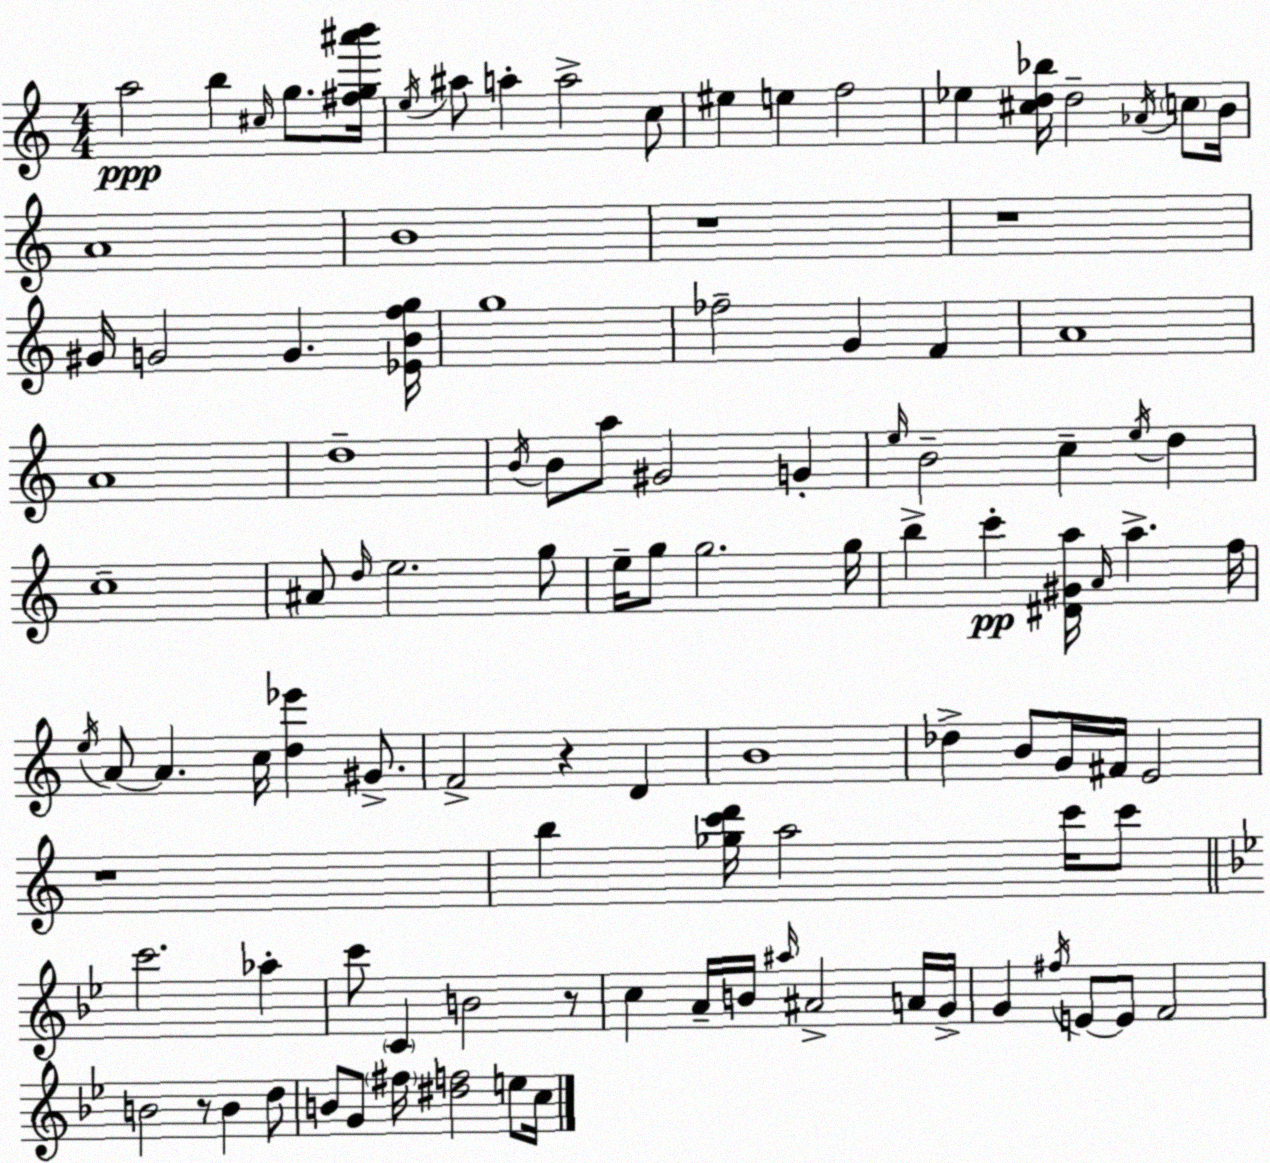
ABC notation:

X:1
T:
M:4/4
L:1/8
K:Am
!ppp!a4 b2 {^c/2} g3/2 [^fg^a'b']/2 | {/e/2} ^a .=a2 !accent!=a4 c | ^e2 =e2 f4 | _e2 [^cd_b]/2 !tenuto!d4 {/_A/2} =c =B/2 |
A8 | B8 | z8 | z8 |
^G/2 =G4 =G3 [_EBf=g]/2 | g8 | !tenuto!_f4 G2 =F2 | A8 |
A8 | !tenuto!d8 | {/B/2} B a ^G4 .=G2 | {e/2} !tenuto!B4 !tenuto!c2 {/e/2} d2 |
!tenuto!c8 | ^A {d/2} e6 g | !tenuto!e/2 g g6 g/2 | !accent!b2 !pp!.c'2 [^D^Ga]/2 {A/2} !accent!a3 f/2 |
{/e/2} A- A3 c/2 [d_e']2 !accent!^G3/2 | !accent!F4 z2 D2 | B8 | !accent!_d2 B G/2 ^F/2 E4 |
z8 | b2 [_gc'd']/2 a4 c'/2 c' ||
K:Bb
c'6 ._a2 | c' C2 =B4 z | c2 !tenuto!A/2 =B/2 {^a/2} !accent!^A4 =A/2 !accent!G/2 | G2 {/^f/2} =E- =E =F4 |
=B4 z =B2 d | =B G ^f/2 [^d=f]4 =e c/2 |]